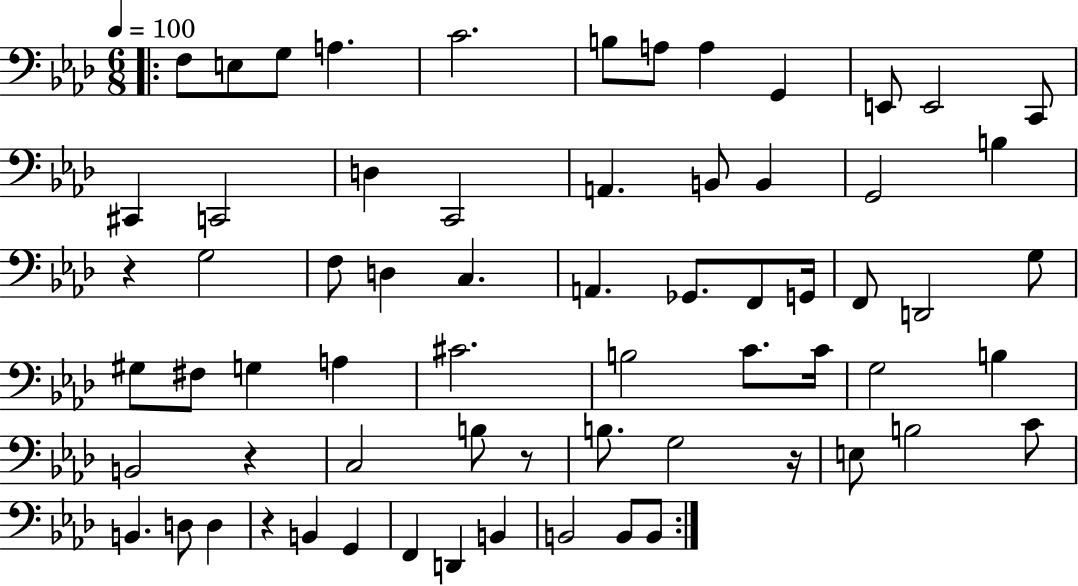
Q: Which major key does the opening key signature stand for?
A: Ab major